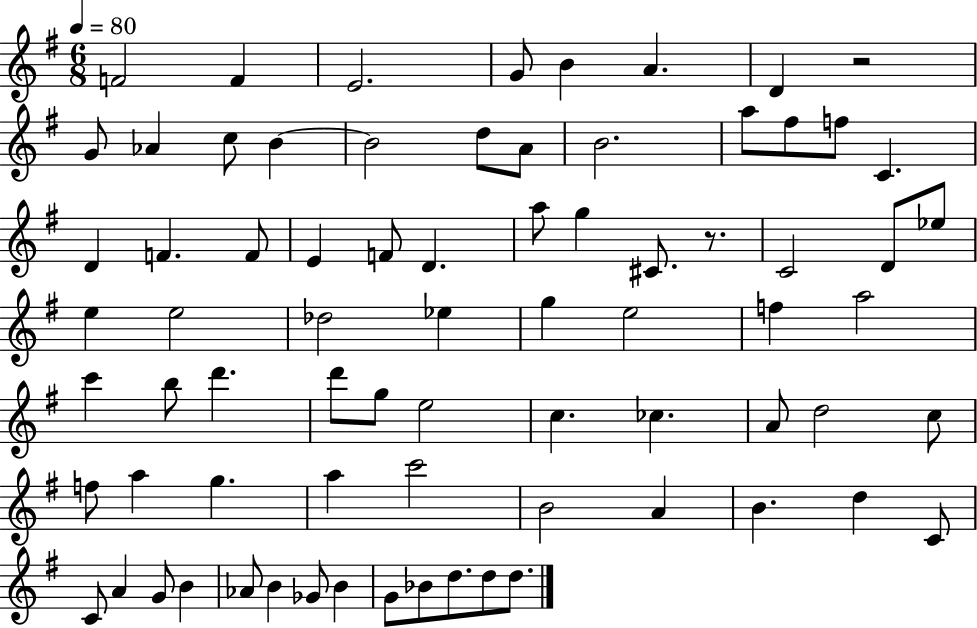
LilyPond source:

{
  \clef treble
  \numericTimeSignature
  \time 6/8
  \key g \major
  \tempo 4 = 80
  f'2 f'4 | e'2. | g'8 b'4 a'4. | d'4 r2 | \break g'8 aes'4 c''8 b'4~ | b'2 d''8 a'8 | b'2. | a''8 fis''8 f''8 c'4. | \break d'4 f'4. f'8 | e'4 f'8 d'4. | a''8 g''4 cis'8. r8. | c'2 d'8 ees''8 | \break e''4 e''2 | des''2 ees''4 | g''4 e''2 | f''4 a''2 | \break c'''4 b''8 d'''4. | d'''8 g''8 e''2 | c''4. ces''4. | a'8 d''2 c''8 | \break f''8 a''4 g''4. | a''4 c'''2 | b'2 a'4 | b'4. d''4 c'8 | \break c'8 a'4 g'8 b'4 | aes'8 b'4 ges'8 b'4 | g'8 bes'8 d''8. d''8 d''8. | \bar "|."
}